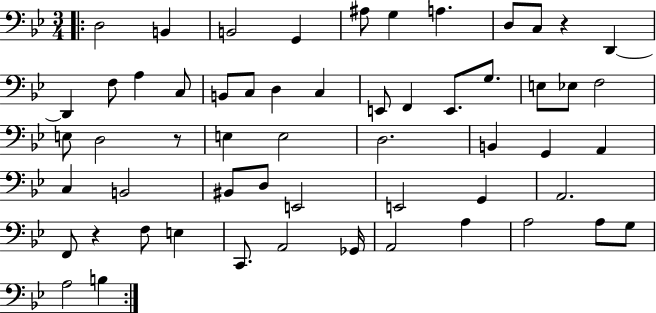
{
  \clef bass
  \numericTimeSignature
  \time 3/4
  \key bes \major
  \repeat volta 2 { \bar ".|:" d2 b,4 | b,2 g,4 | ais8 g4 a4. | d8 c8 r4 d,4~ | \break d,4 f8 a4 c8 | b,8 c8 d4 c4 | e,8 f,4 e,8. g8. | e8 ees8 f2 | \break e8 d2 r8 | e4 e2 | d2. | b,4 g,4 a,4 | \break c4 b,2 | bis,8 d8 e,2 | e,2 g,4 | a,2. | \break f,8 r4 f8 e4 | c,8. a,2 ges,16 | a,2 a4 | a2 a8 g8 | \break a2 b4 | }
}